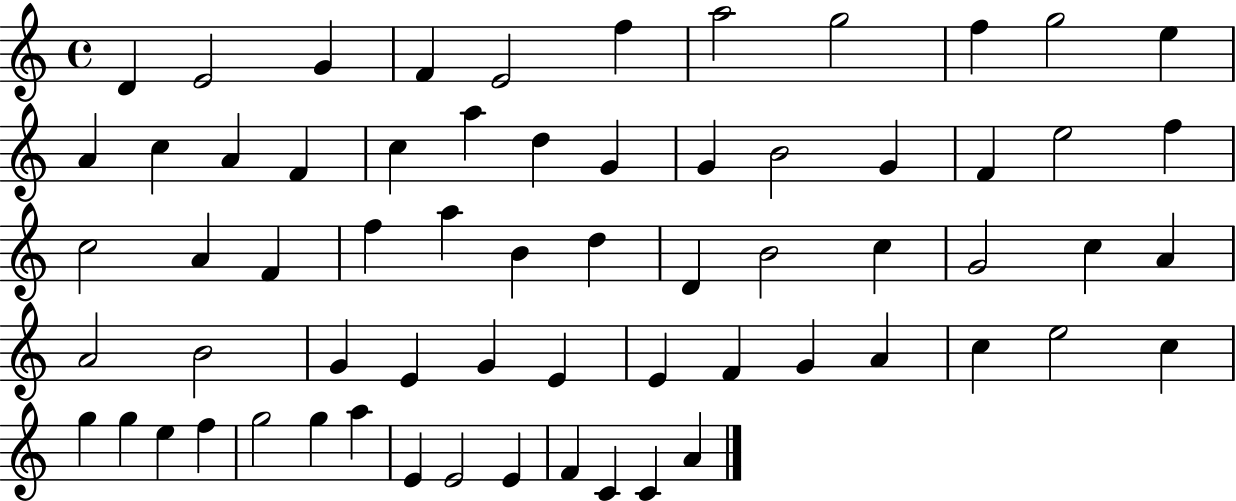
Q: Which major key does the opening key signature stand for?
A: C major